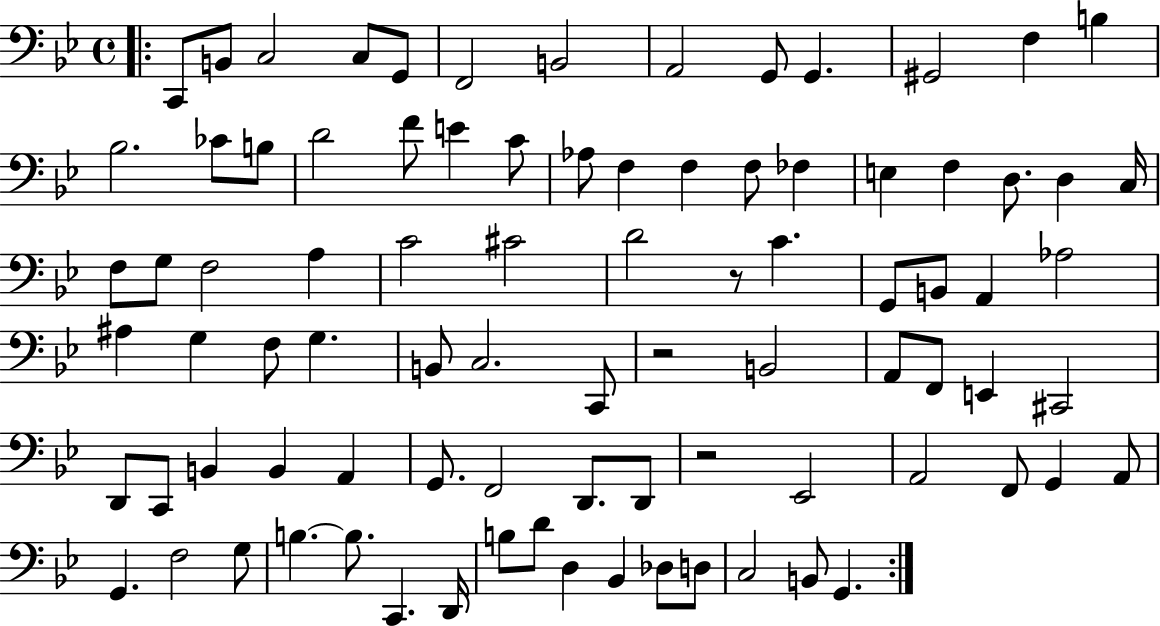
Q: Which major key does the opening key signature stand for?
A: Bb major